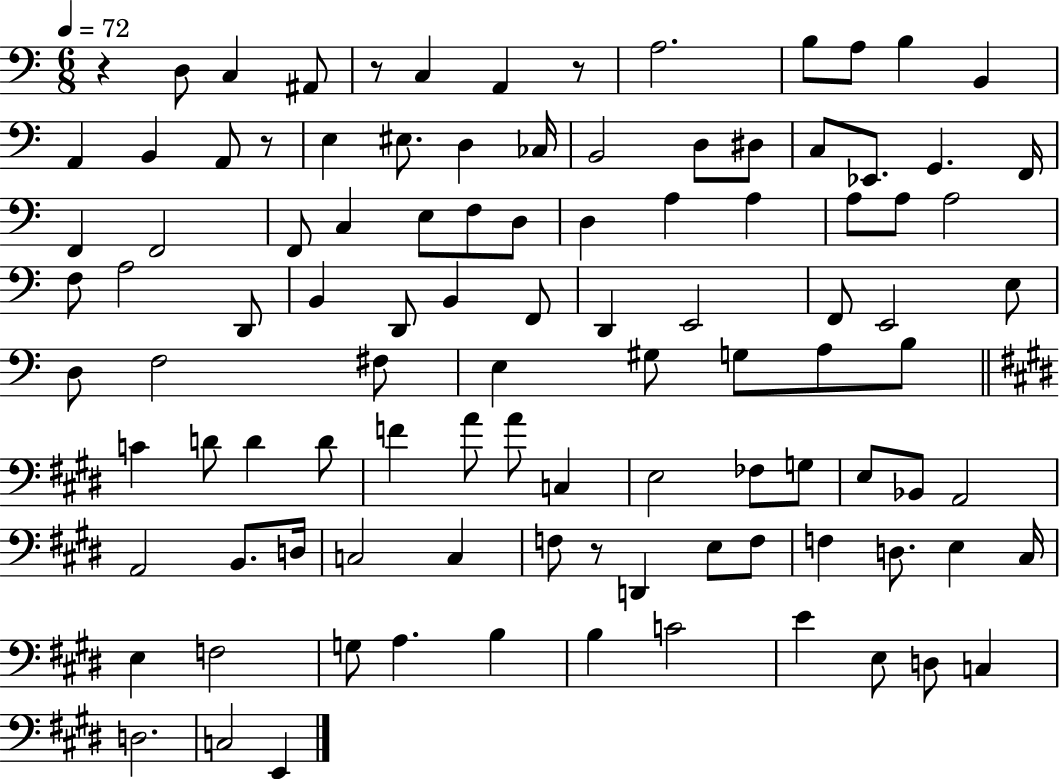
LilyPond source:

{
  \clef bass
  \numericTimeSignature
  \time 6/8
  \key c \major
  \tempo 4 = 72
  r4 d8 c4 ais,8 | r8 c4 a,4 r8 | a2. | b8 a8 b4 b,4 | \break a,4 b,4 a,8 r8 | e4 eis8. d4 ces16 | b,2 d8 dis8 | c8 ees,8. g,4. f,16 | \break f,4 f,2 | f,8 c4 e8 f8 d8 | d4 a4 a4 | a8 a8 a2 | \break f8 a2 d,8 | b,4 d,8 b,4 f,8 | d,4 e,2 | f,8 e,2 e8 | \break d8 f2 fis8 | e4 gis8 g8 a8 b8 | \bar "||" \break \key e \major c'4 d'8 d'4 d'8 | f'4 a'8 a'8 c4 | e2 fes8 g8 | e8 bes,8 a,2 | \break a,2 b,8. d16 | c2 c4 | f8 r8 d,4 e8 f8 | f4 d8. e4 cis16 | \break e4 f2 | g8 a4. b4 | b4 c'2 | e'4 e8 d8 c4 | \break d2. | c2 e,4 | \bar "|."
}